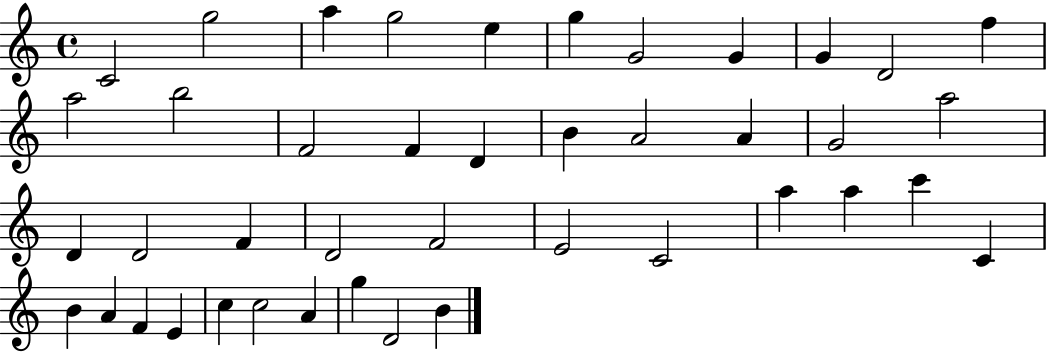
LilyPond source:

{
  \clef treble
  \time 4/4
  \defaultTimeSignature
  \key c \major
  c'2 g''2 | a''4 g''2 e''4 | g''4 g'2 g'4 | g'4 d'2 f''4 | \break a''2 b''2 | f'2 f'4 d'4 | b'4 a'2 a'4 | g'2 a''2 | \break d'4 d'2 f'4 | d'2 f'2 | e'2 c'2 | a''4 a''4 c'''4 c'4 | \break b'4 a'4 f'4 e'4 | c''4 c''2 a'4 | g''4 d'2 b'4 | \bar "|."
}